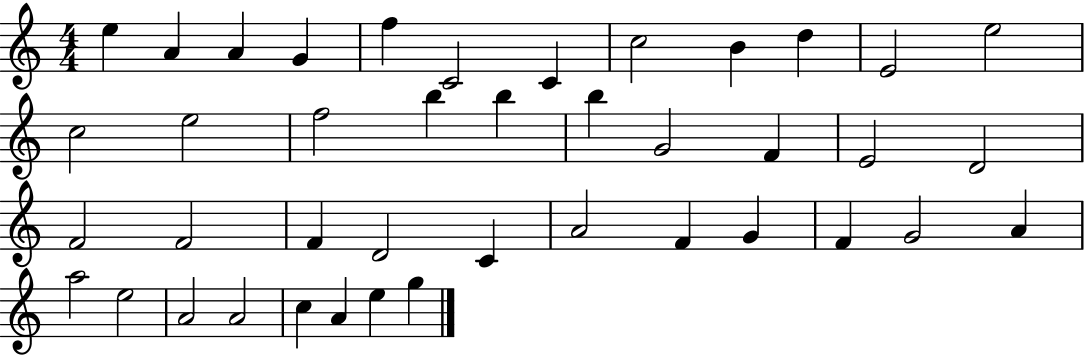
{
  \clef treble
  \numericTimeSignature
  \time 4/4
  \key c \major
  e''4 a'4 a'4 g'4 | f''4 c'2 c'4 | c''2 b'4 d''4 | e'2 e''2 | \break c''2 e''2 | f''2 b''4 b''4 | b''4 g'2 f'4 | e'2 d'2 | \break f'2 f'2 | f'4 d'2 c'4 | a'2 f'4 g'4 | f'4 g'2 a'4 | \break a''2 e''2 | a'2 a'2 | c''4 a'4 e''4 g''4 | \bar "|."
}